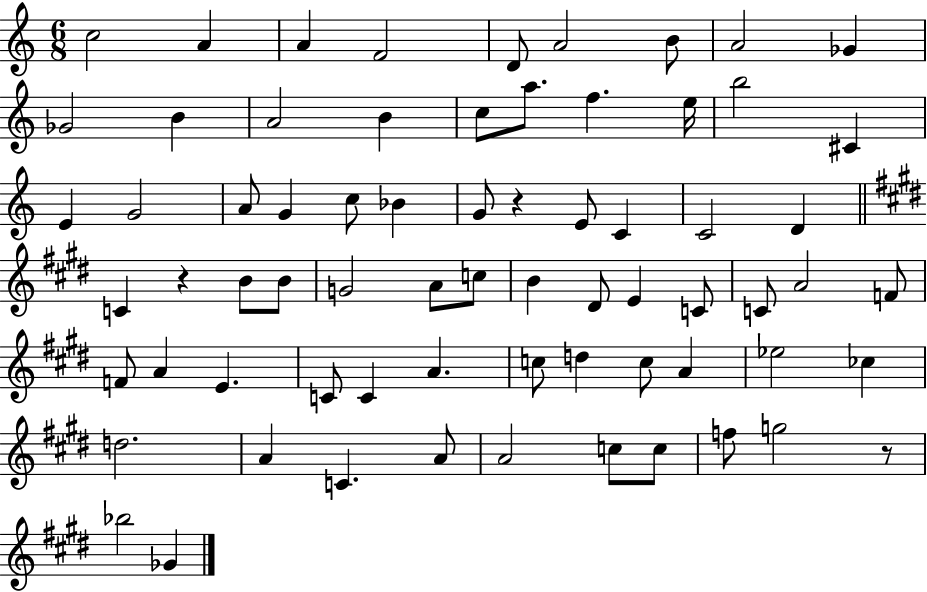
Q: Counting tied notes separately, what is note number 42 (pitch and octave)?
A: A4